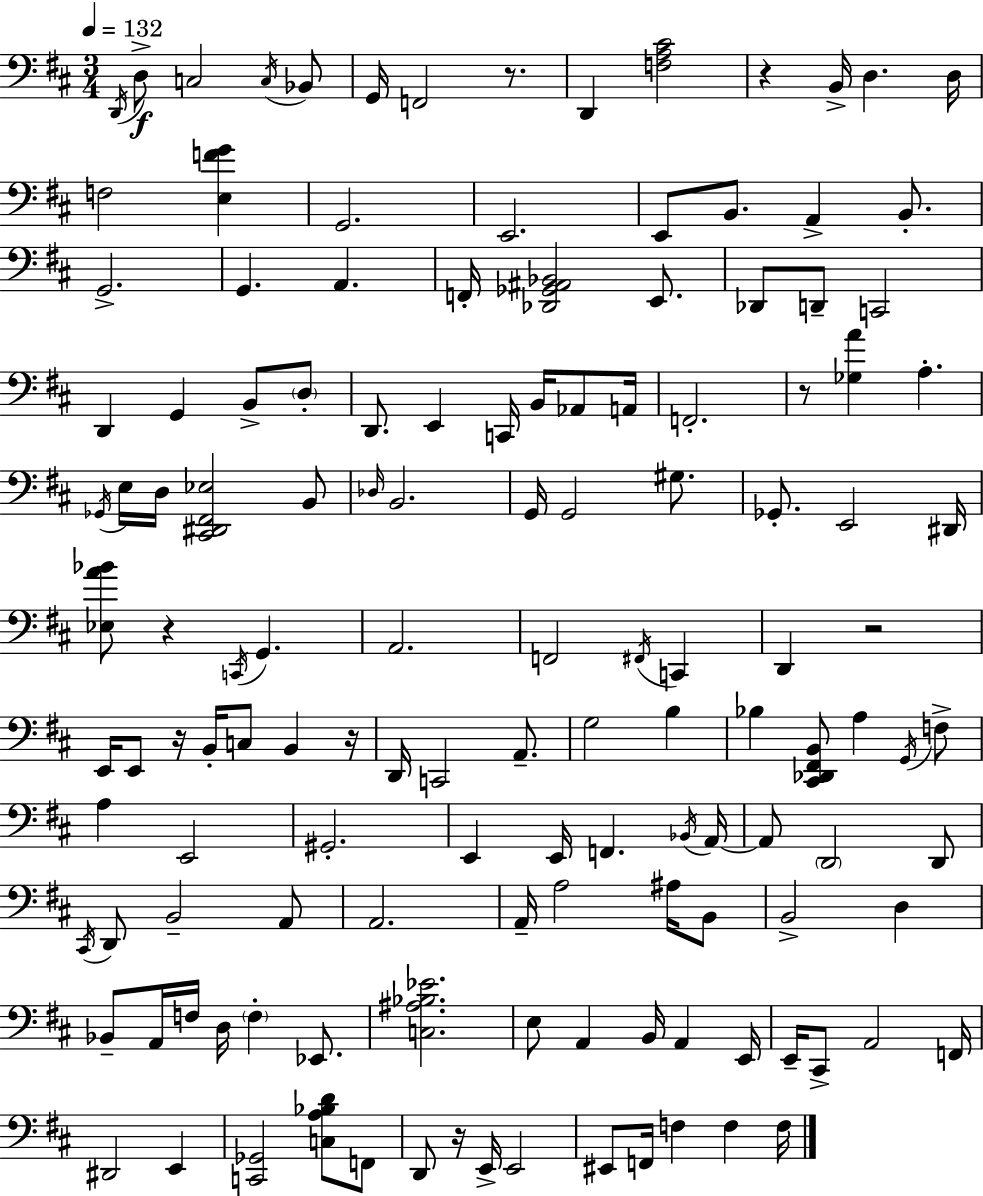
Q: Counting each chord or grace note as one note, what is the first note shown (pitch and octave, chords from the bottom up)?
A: D2